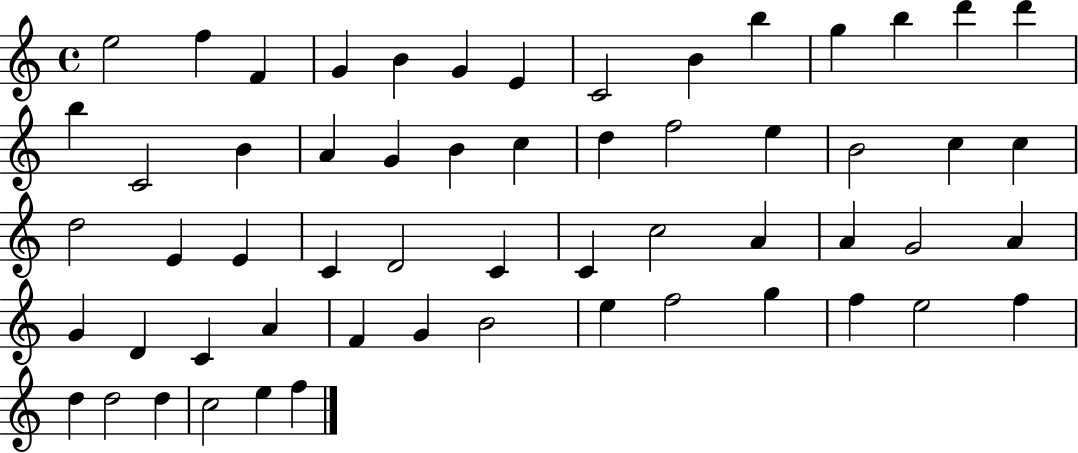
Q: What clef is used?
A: treble